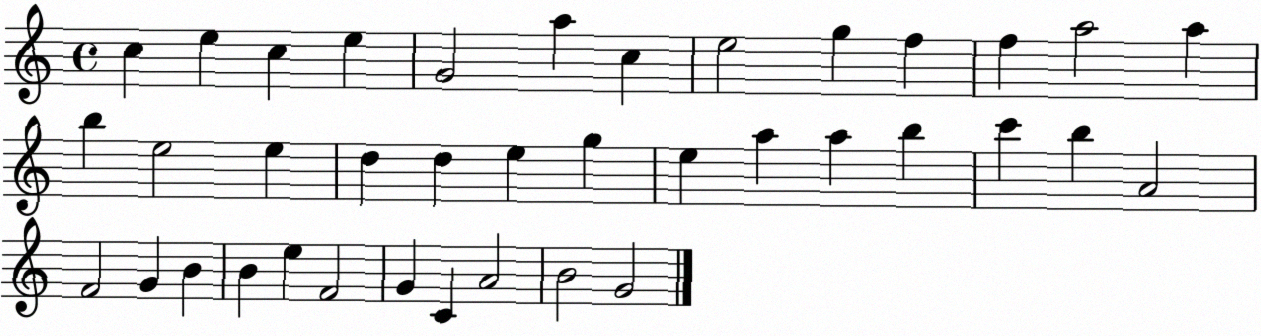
X:1
T:
M:C
L:1/8
K:C
c2 e2 c2 e2 | G4 a2 c2 | e4 g2 f2 | f2 a4 a2 |
b2 e4 e2 | d2 d2 e2 g2 | e2 a2 a2 b2 | c'2 b2 A4 |
F4 G2 B2 | B2 e2 F4 | G2 C2 A4 | B4 G4 |]